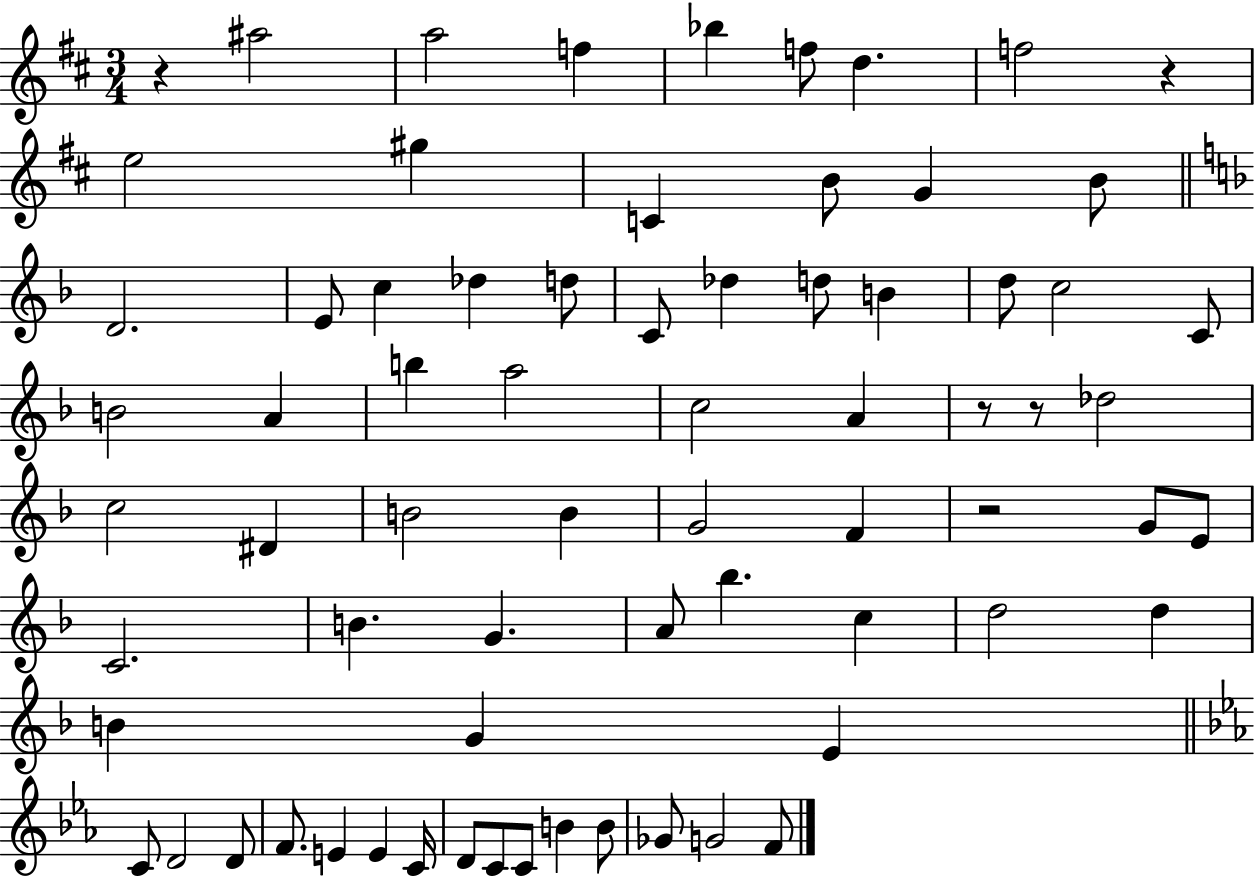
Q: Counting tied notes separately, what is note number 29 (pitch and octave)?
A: A5